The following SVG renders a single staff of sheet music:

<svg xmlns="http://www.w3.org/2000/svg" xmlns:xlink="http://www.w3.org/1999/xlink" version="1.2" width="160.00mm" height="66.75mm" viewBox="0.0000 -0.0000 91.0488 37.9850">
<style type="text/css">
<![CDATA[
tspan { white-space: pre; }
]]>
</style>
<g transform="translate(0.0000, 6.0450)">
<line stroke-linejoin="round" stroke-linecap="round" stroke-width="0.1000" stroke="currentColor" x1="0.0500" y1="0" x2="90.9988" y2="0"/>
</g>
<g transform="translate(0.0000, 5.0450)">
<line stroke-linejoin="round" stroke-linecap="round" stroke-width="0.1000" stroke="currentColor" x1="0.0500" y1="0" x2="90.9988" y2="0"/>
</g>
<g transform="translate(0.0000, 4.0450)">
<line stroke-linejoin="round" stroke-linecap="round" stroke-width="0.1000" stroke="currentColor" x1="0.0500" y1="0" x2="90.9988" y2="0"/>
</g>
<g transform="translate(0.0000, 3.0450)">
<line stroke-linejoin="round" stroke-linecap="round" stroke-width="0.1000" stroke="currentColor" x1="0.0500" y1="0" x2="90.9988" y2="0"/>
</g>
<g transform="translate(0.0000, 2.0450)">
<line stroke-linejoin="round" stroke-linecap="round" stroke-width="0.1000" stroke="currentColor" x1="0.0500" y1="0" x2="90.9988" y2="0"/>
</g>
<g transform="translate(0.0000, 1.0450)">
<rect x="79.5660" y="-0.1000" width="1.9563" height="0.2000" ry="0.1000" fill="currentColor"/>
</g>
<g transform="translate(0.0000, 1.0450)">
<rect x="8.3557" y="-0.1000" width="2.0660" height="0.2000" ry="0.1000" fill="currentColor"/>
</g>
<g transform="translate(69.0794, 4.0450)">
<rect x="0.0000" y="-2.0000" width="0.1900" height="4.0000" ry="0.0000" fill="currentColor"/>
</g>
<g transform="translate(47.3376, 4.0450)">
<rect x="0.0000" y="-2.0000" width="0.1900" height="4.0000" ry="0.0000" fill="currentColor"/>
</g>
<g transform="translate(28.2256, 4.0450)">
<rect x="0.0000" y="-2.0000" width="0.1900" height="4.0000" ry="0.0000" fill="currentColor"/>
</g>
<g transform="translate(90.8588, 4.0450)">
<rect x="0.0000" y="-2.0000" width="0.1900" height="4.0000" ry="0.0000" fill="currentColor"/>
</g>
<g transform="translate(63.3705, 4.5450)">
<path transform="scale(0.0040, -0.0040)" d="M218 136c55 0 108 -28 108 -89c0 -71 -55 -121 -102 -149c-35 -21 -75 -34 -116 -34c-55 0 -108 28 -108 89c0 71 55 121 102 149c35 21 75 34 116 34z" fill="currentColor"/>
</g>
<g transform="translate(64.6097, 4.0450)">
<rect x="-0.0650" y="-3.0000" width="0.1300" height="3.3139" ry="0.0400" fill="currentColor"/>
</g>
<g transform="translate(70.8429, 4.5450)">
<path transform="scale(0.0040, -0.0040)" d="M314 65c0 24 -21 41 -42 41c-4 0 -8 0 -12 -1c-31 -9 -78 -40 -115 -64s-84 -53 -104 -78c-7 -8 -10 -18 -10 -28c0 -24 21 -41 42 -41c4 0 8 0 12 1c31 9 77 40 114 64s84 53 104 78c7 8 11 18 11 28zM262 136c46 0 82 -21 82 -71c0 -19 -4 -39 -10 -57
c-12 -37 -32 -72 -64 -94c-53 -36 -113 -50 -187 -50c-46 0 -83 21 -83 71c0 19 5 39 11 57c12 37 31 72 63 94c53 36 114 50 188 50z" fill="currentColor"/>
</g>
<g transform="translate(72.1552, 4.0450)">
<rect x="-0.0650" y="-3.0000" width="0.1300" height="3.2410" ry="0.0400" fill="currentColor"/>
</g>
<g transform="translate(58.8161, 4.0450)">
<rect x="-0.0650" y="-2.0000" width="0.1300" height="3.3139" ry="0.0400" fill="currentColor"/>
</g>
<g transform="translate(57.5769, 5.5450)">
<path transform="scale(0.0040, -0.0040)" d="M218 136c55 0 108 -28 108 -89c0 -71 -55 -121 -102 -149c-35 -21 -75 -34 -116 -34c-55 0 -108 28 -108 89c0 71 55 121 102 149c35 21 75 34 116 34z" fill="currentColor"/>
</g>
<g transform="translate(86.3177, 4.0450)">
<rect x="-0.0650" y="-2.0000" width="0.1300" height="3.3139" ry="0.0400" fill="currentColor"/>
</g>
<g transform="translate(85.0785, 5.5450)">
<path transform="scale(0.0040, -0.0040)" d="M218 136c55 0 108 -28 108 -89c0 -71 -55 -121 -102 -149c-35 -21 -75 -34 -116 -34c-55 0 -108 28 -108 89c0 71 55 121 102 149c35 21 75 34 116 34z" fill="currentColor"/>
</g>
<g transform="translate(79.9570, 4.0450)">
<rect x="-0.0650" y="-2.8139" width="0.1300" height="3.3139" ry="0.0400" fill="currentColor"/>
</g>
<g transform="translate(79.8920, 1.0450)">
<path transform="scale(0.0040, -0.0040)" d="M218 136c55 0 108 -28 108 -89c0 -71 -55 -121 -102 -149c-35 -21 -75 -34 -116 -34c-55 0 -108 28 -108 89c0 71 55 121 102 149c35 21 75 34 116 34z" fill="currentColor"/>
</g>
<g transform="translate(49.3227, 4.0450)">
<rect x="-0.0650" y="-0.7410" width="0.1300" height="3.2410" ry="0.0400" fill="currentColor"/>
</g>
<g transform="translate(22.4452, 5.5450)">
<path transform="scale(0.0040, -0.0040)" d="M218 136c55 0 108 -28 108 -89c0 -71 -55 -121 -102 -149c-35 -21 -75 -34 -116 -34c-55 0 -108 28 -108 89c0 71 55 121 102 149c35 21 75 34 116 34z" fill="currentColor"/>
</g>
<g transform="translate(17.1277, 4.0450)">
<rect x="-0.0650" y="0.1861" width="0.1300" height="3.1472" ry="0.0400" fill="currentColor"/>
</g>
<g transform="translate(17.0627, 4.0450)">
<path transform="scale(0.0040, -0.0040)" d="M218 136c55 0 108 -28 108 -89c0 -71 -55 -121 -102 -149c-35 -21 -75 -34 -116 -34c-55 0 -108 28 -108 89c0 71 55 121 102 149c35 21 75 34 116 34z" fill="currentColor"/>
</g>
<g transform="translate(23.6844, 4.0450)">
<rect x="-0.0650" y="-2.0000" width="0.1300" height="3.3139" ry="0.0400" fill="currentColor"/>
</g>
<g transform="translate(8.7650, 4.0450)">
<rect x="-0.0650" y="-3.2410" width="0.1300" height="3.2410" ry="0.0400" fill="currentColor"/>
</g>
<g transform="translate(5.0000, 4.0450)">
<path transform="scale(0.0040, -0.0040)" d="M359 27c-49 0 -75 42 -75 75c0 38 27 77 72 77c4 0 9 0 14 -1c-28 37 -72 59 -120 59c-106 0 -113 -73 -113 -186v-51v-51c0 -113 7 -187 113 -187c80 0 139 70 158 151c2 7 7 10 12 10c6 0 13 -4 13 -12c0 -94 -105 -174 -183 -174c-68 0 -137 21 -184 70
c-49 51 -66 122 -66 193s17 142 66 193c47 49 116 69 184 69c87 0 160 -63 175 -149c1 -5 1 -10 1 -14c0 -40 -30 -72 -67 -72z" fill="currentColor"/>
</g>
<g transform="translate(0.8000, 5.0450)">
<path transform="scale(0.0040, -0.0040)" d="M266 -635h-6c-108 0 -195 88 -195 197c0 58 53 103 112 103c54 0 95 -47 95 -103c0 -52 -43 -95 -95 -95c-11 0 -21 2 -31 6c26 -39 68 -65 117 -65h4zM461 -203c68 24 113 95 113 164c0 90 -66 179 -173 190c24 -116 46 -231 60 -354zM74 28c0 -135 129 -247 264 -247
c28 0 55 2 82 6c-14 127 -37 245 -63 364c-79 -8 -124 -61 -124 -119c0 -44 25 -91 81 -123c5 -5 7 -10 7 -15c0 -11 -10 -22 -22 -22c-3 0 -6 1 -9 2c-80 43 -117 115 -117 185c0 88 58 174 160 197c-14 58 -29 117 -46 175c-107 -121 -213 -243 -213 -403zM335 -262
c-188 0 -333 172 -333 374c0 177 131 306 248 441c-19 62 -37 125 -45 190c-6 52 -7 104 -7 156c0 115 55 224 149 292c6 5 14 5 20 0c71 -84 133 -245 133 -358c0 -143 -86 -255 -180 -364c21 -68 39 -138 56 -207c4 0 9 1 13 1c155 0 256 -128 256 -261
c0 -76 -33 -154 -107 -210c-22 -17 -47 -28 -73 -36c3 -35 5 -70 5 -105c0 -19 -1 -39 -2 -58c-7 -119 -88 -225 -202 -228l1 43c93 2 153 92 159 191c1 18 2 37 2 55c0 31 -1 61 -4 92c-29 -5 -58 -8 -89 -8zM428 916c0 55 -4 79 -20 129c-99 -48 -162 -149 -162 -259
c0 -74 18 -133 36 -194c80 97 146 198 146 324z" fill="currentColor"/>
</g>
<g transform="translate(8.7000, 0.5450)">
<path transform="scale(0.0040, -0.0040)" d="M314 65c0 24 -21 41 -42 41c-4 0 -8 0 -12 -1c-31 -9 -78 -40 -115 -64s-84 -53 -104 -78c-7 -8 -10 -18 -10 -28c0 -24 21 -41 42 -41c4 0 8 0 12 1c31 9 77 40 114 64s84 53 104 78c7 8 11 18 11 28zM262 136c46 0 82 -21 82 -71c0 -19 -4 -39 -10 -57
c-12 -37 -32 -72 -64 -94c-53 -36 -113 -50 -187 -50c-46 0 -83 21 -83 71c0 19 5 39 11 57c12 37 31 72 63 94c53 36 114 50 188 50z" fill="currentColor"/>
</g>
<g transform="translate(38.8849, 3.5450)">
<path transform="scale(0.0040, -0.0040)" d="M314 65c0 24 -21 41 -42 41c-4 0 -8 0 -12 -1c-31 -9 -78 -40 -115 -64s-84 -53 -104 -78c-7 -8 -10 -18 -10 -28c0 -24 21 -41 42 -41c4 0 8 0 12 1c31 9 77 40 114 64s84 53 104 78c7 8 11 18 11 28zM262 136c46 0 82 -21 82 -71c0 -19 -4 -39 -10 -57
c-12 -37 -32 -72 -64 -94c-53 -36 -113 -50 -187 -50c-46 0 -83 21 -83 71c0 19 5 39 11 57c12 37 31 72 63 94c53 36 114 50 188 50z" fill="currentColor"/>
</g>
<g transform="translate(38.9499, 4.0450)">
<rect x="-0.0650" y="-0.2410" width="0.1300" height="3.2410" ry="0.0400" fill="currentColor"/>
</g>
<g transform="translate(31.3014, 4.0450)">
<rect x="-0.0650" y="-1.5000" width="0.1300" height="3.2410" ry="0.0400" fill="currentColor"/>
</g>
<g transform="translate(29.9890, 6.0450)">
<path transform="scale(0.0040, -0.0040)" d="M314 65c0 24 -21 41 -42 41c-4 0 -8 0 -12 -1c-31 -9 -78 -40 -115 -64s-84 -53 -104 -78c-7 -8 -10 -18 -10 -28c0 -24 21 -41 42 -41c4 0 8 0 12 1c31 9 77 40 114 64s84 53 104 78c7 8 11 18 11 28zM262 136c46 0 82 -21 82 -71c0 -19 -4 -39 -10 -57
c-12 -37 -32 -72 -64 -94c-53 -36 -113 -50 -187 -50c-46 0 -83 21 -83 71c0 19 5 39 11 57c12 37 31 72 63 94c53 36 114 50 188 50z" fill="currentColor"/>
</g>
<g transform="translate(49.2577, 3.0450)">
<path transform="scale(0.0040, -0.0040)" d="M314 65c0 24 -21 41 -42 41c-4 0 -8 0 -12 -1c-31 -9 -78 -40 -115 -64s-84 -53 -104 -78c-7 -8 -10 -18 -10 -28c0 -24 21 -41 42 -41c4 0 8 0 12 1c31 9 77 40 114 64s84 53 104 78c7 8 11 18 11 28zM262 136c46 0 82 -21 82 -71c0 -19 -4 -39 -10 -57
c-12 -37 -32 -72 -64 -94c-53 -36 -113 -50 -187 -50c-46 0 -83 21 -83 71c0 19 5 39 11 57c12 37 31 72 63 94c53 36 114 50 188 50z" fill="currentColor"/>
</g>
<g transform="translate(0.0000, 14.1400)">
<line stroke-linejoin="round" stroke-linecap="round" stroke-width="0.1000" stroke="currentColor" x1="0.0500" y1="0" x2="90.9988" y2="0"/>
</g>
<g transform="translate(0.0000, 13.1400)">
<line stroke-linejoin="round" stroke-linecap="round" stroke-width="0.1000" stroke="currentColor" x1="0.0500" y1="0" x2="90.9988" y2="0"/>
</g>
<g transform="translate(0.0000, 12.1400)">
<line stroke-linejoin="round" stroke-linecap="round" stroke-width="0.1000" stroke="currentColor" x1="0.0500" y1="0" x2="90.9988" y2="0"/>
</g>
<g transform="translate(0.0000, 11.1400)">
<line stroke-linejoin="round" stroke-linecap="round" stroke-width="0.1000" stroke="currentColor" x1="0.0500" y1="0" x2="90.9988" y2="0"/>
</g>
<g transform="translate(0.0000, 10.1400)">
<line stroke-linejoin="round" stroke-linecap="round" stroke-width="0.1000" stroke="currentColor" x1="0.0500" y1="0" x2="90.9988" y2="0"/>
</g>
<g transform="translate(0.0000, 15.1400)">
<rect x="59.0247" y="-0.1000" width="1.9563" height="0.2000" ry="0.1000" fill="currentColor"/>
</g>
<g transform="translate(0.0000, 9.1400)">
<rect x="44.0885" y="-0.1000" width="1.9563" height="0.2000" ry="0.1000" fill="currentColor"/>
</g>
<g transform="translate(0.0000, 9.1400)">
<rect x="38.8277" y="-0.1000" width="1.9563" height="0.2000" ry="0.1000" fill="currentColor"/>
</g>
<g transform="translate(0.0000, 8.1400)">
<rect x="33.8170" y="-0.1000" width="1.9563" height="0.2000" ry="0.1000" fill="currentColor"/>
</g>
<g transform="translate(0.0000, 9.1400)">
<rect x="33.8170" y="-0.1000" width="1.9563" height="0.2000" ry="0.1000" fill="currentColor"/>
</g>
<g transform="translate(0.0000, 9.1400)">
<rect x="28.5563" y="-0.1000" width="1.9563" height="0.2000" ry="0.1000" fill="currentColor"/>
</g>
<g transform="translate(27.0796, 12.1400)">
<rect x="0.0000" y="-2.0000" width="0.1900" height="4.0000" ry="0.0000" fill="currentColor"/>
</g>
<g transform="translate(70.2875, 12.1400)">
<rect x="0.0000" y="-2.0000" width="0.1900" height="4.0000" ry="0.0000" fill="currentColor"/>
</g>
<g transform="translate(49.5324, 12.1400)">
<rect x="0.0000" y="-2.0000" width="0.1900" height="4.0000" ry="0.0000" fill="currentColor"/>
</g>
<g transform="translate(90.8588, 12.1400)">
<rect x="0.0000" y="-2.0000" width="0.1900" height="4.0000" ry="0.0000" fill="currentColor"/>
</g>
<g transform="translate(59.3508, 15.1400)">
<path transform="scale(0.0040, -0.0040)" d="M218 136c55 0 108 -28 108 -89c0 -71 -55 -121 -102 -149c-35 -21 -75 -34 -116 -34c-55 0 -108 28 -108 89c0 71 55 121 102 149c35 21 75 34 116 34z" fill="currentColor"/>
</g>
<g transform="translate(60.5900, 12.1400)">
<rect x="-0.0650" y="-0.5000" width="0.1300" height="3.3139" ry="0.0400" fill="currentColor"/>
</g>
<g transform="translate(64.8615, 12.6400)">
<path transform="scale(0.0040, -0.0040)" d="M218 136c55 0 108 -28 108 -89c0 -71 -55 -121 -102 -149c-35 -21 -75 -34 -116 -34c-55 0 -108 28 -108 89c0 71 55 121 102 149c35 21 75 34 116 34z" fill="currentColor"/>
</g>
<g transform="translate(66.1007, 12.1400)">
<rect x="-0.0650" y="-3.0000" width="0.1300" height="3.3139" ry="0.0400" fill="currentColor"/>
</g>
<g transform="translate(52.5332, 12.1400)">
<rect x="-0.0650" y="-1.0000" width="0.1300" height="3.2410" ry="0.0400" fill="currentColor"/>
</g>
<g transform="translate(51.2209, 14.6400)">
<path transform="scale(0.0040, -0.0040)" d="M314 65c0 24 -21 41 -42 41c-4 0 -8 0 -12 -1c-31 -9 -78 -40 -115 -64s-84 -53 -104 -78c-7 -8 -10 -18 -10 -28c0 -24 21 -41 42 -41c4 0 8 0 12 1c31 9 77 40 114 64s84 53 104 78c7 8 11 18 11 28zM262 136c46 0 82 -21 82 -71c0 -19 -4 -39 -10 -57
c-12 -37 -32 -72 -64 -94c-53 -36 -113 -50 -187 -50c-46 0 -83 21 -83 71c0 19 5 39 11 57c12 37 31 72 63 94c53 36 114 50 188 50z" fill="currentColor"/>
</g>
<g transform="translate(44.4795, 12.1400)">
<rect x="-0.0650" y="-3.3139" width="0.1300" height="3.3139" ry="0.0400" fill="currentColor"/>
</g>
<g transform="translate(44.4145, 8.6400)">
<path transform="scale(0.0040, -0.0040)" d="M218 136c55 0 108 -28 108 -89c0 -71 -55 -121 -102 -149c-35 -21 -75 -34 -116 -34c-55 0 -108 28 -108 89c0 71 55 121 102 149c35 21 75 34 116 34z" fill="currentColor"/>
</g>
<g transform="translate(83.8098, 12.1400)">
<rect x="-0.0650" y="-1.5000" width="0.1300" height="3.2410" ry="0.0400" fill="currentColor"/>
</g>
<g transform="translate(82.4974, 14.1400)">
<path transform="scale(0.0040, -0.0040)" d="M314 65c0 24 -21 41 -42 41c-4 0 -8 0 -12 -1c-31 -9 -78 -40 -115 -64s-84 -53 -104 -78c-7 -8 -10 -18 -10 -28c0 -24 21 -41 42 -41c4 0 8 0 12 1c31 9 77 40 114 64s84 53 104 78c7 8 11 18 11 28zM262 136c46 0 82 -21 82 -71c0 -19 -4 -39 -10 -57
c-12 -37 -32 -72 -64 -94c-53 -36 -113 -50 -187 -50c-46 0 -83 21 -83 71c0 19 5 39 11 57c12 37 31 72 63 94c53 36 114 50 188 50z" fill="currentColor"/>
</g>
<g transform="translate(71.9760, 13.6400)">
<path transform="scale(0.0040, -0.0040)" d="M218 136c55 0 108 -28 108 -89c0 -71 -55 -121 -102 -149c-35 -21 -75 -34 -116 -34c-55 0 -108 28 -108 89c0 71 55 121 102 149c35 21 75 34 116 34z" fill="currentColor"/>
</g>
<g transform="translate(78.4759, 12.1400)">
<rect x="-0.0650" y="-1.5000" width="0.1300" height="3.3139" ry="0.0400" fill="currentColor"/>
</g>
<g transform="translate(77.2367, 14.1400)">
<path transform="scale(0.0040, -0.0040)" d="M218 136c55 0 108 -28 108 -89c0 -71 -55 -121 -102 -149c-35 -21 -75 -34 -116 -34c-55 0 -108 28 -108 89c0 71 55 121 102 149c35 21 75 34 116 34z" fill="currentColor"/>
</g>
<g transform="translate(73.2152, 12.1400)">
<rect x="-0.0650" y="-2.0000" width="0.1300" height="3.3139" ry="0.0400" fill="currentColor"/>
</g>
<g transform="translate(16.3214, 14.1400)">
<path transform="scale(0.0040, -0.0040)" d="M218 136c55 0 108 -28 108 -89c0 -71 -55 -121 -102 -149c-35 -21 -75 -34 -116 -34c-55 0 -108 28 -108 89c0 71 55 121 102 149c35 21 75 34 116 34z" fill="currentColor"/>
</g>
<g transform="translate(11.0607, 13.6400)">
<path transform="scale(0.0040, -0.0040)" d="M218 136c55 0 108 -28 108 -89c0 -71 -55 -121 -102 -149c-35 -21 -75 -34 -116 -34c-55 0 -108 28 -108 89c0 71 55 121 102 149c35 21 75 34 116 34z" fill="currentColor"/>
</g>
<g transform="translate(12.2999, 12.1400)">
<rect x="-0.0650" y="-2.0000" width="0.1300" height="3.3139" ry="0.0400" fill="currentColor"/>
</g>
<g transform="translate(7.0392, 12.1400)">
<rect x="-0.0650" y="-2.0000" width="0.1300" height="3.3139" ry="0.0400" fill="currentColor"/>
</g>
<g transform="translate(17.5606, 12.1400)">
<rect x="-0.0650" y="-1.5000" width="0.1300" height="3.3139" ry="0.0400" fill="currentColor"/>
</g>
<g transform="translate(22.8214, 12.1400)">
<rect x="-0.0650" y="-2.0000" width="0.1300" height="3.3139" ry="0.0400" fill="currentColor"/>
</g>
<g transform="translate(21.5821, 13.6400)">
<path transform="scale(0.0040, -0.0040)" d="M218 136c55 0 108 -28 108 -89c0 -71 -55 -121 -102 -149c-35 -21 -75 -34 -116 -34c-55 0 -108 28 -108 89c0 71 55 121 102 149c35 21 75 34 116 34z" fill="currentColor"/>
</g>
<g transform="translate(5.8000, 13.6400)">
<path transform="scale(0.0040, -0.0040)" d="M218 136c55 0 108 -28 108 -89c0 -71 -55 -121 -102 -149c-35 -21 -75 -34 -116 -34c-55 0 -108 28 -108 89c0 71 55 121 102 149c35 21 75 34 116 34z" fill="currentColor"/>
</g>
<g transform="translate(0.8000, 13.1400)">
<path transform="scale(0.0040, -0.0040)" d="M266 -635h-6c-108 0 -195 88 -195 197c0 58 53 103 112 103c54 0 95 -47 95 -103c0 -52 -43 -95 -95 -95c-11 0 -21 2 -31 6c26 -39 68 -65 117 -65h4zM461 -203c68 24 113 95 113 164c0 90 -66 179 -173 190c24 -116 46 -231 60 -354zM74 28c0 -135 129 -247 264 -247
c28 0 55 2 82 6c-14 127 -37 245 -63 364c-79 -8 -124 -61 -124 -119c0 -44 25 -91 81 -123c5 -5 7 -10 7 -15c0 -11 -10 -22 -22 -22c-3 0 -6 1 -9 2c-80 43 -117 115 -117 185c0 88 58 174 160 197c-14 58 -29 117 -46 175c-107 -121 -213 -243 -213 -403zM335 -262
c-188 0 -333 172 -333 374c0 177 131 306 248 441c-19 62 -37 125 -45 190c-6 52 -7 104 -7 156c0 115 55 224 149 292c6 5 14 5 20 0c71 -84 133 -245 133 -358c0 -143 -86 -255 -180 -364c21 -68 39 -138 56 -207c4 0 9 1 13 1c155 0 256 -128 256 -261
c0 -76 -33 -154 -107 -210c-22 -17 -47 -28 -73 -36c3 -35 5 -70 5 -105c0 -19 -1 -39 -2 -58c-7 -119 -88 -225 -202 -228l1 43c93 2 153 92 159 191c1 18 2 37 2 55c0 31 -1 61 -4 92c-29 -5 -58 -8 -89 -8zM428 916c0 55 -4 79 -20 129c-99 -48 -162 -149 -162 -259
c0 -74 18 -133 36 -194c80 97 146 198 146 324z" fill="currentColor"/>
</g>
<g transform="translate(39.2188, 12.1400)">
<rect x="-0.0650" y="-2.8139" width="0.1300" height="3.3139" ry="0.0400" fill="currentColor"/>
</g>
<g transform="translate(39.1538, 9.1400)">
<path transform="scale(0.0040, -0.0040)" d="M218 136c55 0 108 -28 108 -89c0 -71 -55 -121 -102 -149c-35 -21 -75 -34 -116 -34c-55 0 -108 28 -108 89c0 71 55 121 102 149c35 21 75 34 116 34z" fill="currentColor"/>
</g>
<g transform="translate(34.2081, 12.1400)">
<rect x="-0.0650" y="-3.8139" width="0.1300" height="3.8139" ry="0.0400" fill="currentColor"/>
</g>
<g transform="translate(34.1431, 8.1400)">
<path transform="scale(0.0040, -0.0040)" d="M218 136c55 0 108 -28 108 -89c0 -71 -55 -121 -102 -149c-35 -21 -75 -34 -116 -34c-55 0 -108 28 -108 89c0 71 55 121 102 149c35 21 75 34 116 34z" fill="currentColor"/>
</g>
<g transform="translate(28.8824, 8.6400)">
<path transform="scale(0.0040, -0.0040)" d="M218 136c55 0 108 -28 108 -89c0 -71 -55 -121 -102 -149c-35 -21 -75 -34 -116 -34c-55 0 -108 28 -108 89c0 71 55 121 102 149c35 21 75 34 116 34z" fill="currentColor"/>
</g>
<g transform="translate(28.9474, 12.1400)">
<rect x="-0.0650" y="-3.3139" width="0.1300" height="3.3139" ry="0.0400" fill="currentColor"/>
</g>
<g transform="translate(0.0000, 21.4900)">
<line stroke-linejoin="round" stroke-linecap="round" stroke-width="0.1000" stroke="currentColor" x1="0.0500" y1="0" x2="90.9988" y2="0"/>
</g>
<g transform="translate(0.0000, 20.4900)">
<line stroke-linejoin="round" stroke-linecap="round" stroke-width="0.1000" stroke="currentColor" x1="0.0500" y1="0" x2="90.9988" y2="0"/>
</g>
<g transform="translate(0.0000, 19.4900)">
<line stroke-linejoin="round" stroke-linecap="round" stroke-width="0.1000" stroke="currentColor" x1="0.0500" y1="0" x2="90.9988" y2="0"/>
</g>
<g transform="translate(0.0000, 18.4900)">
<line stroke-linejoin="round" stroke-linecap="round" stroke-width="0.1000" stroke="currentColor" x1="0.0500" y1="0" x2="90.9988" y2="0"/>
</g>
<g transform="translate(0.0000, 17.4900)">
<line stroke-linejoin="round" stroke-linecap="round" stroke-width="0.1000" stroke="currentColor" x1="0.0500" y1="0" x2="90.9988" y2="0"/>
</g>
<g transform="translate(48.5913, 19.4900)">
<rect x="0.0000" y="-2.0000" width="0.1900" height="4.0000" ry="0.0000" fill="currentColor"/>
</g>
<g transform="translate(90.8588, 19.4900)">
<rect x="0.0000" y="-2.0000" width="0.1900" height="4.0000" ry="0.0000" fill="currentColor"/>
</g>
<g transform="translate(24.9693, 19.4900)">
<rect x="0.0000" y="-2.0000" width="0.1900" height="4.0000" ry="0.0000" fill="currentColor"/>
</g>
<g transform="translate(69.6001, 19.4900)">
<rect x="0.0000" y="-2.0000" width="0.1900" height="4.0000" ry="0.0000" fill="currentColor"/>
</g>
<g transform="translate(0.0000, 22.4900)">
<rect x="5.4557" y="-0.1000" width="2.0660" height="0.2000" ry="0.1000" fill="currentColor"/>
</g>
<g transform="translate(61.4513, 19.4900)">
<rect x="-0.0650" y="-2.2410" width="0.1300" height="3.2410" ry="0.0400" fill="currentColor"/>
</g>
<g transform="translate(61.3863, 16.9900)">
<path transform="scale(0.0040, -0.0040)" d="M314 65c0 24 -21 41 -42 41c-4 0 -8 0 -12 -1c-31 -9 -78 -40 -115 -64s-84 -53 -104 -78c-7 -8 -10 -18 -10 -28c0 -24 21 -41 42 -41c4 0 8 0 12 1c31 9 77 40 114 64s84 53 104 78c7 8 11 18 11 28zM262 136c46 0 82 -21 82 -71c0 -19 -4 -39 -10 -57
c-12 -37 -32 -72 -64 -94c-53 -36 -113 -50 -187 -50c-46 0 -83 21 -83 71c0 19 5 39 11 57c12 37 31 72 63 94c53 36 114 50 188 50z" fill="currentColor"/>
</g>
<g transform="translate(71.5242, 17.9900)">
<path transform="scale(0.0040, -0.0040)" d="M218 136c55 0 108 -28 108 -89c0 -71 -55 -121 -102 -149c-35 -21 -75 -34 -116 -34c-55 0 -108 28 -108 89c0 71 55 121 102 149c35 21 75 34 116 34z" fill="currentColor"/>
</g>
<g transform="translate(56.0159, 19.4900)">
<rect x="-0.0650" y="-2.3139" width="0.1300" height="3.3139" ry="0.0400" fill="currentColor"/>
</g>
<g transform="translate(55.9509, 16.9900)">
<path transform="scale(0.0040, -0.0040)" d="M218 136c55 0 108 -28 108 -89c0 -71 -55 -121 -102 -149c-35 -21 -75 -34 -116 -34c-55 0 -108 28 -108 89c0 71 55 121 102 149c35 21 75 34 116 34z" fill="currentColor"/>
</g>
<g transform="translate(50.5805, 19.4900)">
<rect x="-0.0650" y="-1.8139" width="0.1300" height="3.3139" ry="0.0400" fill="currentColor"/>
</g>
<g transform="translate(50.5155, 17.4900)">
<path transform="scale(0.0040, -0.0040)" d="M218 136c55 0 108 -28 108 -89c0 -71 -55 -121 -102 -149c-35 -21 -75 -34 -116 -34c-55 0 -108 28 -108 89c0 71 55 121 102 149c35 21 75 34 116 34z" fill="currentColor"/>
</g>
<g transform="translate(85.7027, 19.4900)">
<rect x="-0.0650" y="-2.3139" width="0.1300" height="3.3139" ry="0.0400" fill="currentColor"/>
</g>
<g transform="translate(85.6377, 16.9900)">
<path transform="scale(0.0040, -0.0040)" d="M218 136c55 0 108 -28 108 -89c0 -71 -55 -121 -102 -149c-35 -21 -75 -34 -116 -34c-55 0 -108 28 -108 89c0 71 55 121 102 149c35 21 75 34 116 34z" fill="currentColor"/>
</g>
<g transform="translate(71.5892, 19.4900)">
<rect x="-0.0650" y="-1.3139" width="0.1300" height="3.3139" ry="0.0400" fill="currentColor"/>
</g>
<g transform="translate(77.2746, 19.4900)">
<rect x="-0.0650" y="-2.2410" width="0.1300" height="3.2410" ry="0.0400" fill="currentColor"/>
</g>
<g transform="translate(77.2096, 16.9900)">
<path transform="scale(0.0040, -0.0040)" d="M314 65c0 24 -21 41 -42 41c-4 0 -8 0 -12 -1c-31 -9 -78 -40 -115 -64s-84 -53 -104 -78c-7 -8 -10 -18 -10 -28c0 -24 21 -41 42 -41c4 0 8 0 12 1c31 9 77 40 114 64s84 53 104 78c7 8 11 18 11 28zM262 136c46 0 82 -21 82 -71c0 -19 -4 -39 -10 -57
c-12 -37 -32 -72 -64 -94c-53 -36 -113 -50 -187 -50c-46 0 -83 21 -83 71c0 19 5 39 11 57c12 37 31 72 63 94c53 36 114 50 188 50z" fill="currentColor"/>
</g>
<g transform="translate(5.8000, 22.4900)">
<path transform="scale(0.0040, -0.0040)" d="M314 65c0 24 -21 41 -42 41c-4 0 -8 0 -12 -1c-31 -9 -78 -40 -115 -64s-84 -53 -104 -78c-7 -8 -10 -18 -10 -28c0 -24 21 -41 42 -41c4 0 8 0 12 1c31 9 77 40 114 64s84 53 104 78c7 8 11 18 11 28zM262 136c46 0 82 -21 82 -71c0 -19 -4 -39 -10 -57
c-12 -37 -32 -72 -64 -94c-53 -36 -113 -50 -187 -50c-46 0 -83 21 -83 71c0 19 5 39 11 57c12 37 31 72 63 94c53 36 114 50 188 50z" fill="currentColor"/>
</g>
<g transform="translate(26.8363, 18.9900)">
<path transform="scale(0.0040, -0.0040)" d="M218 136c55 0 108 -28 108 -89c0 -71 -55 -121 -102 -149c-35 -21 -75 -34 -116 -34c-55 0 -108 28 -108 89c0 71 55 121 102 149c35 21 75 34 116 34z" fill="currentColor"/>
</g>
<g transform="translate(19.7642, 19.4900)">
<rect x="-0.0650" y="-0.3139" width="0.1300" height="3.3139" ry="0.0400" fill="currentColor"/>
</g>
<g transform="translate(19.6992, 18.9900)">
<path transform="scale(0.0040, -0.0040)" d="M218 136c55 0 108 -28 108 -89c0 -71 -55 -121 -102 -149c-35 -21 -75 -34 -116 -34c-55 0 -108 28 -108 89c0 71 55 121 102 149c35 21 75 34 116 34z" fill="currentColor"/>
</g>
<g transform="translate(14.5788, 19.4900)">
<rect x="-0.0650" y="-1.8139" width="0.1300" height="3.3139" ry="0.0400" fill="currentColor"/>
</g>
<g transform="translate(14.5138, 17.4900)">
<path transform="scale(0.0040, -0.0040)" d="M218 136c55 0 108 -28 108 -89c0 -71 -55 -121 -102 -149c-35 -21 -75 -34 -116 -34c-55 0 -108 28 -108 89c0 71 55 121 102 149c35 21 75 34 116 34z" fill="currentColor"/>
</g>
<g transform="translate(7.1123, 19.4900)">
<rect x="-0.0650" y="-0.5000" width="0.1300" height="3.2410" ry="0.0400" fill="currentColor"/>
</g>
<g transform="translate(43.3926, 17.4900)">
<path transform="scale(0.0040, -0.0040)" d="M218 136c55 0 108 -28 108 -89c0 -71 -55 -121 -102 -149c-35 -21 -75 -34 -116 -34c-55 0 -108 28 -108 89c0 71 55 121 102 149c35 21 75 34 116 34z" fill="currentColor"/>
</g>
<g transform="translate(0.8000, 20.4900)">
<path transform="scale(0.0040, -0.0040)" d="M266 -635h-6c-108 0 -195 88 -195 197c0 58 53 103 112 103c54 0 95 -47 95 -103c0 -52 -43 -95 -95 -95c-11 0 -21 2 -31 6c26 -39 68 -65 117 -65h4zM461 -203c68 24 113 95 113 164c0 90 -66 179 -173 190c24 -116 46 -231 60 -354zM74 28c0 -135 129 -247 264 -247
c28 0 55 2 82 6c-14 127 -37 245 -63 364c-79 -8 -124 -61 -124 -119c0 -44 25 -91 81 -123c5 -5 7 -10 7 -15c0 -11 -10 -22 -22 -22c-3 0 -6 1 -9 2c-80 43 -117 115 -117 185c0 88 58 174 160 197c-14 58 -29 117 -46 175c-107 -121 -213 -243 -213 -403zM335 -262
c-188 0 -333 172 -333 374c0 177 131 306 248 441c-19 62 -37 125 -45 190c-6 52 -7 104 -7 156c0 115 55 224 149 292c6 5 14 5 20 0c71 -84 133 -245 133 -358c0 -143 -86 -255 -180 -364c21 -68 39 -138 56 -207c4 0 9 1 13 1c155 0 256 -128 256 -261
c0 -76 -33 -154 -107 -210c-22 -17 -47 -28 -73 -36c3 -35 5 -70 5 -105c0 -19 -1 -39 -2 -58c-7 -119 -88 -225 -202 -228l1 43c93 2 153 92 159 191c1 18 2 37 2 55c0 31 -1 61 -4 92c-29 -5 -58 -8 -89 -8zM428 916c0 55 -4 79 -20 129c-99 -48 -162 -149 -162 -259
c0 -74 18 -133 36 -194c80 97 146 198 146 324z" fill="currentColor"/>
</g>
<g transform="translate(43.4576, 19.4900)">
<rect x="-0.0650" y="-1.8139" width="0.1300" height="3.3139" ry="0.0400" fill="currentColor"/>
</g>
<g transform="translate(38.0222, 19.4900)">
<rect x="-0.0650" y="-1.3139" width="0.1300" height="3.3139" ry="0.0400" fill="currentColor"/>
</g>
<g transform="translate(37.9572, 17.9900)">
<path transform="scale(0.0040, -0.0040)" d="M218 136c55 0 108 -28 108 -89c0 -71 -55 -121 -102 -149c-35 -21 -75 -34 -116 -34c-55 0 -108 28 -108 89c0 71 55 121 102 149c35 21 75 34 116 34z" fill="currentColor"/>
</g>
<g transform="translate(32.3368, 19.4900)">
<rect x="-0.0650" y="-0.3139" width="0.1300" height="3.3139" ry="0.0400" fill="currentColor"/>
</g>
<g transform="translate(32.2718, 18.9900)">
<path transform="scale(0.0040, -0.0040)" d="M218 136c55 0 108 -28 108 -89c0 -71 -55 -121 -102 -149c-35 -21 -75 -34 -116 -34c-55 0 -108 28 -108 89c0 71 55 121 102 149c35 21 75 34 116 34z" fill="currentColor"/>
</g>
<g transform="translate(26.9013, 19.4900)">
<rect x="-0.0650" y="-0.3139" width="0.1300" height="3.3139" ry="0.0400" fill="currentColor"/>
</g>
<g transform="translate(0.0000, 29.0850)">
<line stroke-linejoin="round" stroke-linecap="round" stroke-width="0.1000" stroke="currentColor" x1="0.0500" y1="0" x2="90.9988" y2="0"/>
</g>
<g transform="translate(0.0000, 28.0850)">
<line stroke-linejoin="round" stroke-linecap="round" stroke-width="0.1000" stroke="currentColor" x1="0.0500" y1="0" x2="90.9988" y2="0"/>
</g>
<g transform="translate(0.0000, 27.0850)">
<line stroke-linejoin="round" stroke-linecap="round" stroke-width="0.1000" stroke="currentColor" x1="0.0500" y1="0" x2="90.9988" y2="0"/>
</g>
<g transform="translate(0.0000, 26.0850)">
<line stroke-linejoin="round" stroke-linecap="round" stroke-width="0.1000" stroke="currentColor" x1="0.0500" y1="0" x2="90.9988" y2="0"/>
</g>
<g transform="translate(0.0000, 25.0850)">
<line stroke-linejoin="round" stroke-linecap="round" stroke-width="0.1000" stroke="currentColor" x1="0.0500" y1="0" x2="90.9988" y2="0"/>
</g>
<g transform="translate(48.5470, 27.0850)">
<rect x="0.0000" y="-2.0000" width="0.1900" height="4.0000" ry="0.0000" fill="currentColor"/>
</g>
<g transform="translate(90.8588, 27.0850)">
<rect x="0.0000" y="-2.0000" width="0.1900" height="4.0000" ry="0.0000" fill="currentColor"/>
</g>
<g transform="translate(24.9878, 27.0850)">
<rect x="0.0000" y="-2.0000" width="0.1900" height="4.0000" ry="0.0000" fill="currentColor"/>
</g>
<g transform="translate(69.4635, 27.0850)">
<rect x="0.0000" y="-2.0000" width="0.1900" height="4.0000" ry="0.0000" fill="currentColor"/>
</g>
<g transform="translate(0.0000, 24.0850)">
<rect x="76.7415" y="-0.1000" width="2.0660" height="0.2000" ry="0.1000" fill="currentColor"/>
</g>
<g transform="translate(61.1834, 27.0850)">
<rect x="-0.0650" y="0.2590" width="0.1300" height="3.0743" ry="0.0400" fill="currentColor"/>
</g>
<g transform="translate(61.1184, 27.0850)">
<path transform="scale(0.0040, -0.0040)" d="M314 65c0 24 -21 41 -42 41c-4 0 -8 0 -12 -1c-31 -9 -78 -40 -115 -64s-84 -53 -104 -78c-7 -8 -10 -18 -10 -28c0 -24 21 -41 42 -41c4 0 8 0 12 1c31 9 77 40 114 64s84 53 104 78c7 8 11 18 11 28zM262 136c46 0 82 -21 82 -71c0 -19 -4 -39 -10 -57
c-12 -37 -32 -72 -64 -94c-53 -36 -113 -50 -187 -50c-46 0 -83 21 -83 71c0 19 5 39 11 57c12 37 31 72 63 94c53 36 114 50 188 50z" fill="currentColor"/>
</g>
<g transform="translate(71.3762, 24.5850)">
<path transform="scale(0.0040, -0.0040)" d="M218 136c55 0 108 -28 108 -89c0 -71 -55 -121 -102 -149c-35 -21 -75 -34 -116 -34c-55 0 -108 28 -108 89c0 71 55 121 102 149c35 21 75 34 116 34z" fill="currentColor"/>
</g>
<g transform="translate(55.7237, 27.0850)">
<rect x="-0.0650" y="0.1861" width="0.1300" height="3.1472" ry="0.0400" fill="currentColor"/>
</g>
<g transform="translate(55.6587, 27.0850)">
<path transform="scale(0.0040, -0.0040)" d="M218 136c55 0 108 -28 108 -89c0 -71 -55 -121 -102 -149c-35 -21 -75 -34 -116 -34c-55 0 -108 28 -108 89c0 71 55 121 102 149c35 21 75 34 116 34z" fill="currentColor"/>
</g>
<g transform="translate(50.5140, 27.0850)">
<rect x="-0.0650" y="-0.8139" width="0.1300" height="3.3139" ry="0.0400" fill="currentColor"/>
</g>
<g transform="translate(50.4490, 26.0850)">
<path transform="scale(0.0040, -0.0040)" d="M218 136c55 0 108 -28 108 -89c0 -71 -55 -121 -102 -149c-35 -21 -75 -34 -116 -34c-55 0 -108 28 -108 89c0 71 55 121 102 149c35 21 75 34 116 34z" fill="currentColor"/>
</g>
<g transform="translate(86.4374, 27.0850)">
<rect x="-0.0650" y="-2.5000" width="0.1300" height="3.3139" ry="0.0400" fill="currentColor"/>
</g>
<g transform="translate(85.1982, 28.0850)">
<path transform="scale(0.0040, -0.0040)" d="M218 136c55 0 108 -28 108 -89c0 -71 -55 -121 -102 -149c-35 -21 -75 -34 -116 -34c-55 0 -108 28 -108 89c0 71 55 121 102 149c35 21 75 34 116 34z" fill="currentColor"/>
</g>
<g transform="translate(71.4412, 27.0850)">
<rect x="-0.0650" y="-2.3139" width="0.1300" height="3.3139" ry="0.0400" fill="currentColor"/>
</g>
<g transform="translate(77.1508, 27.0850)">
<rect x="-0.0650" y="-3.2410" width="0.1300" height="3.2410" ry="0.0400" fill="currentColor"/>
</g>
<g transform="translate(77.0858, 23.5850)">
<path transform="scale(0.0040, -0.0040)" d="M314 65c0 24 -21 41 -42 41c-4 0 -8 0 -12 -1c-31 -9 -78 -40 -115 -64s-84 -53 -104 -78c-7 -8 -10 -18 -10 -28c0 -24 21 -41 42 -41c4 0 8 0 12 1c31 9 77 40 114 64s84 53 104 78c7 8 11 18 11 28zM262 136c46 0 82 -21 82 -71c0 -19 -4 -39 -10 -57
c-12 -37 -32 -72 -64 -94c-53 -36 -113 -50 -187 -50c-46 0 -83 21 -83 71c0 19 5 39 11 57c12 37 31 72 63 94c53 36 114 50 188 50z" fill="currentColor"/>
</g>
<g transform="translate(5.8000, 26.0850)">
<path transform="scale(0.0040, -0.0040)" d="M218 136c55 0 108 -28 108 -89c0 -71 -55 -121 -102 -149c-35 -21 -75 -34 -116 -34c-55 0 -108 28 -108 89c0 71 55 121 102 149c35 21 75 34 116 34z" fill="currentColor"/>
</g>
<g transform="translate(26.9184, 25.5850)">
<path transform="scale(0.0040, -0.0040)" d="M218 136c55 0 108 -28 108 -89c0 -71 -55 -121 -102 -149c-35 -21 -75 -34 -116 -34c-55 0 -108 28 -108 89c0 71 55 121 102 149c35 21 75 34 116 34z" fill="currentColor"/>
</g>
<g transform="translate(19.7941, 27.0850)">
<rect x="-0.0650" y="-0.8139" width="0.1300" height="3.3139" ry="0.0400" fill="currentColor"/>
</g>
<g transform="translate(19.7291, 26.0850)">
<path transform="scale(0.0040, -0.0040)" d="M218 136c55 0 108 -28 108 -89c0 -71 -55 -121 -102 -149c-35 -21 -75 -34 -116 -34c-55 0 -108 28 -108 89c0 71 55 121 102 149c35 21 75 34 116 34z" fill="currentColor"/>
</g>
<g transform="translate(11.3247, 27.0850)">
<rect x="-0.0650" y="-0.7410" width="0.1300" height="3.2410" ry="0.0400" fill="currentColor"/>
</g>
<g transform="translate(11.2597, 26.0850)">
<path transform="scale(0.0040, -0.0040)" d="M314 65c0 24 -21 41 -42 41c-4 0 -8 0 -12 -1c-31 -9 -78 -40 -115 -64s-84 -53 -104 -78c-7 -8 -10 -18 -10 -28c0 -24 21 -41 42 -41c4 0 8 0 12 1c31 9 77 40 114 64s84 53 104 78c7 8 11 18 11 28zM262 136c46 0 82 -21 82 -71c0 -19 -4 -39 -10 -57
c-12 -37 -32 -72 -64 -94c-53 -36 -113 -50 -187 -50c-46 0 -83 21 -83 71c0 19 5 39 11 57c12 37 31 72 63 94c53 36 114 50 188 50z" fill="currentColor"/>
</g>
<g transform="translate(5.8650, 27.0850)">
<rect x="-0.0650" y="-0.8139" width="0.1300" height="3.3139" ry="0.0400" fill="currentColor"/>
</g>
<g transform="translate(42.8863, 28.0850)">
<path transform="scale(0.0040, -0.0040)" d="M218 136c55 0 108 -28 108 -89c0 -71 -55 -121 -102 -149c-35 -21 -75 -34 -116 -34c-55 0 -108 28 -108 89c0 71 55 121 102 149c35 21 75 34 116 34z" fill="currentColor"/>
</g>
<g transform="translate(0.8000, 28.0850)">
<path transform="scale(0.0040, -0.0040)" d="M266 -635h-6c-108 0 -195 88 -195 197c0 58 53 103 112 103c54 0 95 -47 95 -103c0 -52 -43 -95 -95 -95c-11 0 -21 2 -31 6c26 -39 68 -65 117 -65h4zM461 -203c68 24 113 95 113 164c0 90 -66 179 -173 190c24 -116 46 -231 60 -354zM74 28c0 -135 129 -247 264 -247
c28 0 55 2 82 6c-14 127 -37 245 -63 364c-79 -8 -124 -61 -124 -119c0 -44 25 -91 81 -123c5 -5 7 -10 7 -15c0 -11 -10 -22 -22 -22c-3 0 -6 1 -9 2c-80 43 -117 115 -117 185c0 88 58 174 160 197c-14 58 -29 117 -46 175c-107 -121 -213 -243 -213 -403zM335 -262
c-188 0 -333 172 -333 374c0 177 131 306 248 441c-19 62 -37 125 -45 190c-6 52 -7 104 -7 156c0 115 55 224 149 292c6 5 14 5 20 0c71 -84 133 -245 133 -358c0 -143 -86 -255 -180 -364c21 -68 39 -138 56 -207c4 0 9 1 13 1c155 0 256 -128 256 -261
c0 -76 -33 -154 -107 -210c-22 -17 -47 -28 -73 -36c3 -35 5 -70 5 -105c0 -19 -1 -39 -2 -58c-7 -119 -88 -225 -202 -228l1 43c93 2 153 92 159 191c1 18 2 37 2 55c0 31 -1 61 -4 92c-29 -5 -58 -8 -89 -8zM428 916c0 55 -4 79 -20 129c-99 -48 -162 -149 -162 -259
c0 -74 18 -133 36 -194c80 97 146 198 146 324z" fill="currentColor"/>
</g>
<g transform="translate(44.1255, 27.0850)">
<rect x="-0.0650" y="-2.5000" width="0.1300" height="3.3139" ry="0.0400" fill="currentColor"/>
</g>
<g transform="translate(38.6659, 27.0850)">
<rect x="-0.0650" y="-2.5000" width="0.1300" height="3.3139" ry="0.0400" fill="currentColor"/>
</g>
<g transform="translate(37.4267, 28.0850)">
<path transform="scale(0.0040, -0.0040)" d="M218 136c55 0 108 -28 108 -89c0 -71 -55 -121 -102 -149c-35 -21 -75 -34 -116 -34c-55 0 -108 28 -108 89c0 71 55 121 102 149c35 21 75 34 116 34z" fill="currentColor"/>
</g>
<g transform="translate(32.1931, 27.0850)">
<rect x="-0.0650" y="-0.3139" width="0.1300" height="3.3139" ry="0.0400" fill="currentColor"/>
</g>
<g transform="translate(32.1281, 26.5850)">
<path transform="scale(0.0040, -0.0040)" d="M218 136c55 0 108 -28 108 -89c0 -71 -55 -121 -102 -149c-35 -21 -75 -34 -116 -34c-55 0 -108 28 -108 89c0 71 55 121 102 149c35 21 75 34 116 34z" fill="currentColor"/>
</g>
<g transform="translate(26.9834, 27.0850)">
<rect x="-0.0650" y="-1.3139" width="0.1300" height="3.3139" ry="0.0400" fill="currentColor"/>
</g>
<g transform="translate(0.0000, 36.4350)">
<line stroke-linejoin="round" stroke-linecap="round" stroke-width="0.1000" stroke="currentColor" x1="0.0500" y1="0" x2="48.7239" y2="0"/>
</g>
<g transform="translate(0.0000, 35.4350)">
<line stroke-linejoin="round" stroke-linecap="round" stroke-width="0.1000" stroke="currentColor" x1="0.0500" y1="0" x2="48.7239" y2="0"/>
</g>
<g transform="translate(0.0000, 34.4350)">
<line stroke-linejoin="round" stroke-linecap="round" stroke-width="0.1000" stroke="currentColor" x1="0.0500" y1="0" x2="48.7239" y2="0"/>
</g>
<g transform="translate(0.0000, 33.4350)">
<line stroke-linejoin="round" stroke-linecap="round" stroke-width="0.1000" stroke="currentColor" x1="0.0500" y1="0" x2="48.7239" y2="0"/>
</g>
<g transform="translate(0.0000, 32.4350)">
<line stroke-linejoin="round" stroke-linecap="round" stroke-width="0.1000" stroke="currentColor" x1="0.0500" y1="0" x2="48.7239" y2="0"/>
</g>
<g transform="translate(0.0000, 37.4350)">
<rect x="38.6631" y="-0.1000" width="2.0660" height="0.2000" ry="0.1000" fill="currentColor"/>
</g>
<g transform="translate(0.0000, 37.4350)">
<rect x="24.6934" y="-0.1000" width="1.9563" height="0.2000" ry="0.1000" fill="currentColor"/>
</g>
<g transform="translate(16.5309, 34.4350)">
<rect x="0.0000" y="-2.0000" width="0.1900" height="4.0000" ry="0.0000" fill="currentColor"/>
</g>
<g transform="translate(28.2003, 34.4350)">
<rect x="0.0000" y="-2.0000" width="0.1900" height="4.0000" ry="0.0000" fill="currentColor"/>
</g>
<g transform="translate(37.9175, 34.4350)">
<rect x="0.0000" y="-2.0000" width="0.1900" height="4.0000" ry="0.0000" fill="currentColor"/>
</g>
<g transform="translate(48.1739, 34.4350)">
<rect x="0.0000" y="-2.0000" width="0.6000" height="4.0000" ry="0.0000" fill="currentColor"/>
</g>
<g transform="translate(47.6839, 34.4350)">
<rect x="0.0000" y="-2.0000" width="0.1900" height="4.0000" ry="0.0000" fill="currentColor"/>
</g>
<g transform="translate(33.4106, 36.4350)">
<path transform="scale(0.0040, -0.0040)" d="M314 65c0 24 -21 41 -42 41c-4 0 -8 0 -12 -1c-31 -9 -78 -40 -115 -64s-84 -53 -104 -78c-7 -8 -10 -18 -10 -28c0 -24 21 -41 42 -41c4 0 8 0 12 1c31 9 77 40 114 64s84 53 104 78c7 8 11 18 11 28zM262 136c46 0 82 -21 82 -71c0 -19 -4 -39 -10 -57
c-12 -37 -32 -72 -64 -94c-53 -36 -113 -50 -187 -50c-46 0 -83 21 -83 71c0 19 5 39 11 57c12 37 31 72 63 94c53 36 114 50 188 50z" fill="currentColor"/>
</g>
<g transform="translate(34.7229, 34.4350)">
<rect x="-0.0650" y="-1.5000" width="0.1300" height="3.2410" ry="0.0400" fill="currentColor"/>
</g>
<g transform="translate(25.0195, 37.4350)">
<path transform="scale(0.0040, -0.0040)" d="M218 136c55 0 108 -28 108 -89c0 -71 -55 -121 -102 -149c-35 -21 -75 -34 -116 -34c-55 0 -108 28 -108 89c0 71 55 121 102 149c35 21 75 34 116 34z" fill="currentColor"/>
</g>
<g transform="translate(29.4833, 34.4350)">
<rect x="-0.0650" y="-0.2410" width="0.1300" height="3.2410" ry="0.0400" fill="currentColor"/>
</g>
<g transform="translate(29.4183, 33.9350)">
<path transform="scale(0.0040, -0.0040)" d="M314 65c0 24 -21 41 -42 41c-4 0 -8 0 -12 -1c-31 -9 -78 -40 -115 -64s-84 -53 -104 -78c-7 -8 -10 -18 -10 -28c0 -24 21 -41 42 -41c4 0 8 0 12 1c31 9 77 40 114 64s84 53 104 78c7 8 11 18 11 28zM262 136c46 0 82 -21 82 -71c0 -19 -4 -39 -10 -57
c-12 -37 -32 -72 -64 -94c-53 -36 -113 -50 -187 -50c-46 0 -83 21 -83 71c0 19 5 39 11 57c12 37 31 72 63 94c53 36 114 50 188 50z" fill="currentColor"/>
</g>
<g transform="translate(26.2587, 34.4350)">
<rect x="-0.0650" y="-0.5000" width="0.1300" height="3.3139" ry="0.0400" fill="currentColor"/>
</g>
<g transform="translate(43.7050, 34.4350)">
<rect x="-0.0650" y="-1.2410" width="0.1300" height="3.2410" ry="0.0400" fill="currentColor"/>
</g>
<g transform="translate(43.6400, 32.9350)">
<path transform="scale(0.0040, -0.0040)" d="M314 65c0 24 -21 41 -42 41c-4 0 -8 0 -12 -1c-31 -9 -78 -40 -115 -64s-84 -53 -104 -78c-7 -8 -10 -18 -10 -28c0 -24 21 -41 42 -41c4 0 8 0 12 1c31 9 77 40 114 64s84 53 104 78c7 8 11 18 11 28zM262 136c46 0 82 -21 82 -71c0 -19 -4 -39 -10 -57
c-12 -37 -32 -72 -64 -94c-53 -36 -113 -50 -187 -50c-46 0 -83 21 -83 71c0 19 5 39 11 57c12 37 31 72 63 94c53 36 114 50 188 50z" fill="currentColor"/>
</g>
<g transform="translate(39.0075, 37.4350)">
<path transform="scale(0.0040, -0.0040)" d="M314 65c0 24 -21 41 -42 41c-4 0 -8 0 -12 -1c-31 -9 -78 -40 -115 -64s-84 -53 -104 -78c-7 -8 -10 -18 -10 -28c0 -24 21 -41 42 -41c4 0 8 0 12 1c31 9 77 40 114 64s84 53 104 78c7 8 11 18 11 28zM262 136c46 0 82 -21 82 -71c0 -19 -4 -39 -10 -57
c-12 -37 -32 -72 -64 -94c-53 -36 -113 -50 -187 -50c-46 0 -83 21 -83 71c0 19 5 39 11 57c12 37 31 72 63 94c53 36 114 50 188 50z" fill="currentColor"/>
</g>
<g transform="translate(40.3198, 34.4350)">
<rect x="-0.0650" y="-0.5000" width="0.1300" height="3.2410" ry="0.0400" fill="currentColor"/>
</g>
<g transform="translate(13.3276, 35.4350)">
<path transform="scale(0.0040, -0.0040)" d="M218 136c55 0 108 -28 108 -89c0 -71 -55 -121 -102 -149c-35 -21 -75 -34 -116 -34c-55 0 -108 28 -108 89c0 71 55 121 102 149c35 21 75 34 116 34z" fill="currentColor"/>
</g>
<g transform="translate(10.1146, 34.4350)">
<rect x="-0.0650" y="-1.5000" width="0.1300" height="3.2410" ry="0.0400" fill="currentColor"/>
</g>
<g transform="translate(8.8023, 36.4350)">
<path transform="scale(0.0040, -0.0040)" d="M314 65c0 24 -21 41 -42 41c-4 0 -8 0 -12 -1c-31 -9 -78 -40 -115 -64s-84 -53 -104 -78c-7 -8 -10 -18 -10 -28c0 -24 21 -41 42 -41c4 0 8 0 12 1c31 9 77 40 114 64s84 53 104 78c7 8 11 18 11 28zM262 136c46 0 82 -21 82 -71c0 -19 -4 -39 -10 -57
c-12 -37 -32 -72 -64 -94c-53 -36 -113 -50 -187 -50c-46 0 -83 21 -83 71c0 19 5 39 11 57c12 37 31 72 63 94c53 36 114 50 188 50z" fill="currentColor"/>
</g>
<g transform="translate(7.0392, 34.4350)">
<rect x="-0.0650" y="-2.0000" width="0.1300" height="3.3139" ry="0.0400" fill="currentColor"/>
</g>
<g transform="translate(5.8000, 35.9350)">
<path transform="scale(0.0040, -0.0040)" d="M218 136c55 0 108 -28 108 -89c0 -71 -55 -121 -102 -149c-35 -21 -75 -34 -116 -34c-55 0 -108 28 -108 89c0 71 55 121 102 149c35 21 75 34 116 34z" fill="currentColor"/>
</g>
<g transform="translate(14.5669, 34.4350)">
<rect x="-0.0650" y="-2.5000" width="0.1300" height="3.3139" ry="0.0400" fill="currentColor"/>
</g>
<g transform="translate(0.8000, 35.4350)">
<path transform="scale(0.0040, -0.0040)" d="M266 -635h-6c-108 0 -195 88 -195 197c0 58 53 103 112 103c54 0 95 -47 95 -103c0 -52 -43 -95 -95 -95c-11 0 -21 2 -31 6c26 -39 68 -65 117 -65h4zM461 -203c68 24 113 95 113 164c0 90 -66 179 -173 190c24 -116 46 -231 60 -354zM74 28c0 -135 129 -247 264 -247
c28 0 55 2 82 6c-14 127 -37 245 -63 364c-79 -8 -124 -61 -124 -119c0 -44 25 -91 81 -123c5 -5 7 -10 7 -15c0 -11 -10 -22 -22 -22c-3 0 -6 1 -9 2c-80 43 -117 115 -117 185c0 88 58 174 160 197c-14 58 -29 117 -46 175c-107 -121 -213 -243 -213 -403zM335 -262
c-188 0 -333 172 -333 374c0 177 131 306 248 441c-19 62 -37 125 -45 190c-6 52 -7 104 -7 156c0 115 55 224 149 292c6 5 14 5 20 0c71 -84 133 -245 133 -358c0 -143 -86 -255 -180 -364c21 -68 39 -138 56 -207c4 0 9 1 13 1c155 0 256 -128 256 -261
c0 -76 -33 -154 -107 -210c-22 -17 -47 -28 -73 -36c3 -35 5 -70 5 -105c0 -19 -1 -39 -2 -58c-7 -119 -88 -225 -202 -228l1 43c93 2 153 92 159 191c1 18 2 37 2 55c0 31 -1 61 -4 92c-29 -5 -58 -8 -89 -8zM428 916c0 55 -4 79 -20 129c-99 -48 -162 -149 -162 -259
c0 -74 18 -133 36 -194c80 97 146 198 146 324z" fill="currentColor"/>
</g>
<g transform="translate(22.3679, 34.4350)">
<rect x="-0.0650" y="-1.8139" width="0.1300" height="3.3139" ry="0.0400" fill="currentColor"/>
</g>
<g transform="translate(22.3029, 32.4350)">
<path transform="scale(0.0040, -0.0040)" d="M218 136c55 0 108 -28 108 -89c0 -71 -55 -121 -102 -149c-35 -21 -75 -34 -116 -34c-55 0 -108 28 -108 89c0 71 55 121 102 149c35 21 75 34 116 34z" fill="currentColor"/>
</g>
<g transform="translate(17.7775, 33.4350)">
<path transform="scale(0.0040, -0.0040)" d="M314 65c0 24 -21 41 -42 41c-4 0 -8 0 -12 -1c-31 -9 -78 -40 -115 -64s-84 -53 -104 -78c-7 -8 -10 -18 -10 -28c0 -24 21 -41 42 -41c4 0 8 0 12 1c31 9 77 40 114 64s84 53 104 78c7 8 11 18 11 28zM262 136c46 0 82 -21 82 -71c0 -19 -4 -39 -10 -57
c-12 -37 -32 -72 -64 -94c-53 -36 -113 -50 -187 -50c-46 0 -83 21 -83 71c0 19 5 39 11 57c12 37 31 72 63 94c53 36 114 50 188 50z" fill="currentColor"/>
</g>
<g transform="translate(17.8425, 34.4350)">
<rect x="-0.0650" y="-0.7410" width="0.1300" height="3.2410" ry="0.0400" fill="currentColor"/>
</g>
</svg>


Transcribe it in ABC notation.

X:1
T:
M:C
L:1/8
K:C
b4 B2 F2 | E4 c4 | d4 F2 A2 | A4 a2 F2 |
F2 F2 E2 F2 | b2 c'2 a2 b2 | D4 C2 A2 | F2 E2 E4 |
C4 f2 c2 | c2 c2 e2 f2 | f2 g2 g4 | e2 g4 g2 |
d2 d4 d2 | e2 c2 G2 G2 | d2 B2 B4 | g2 b4 G2 |
F2 E4 G2 | d4 f2 C2 | c4 E4 | C4 e4 |]